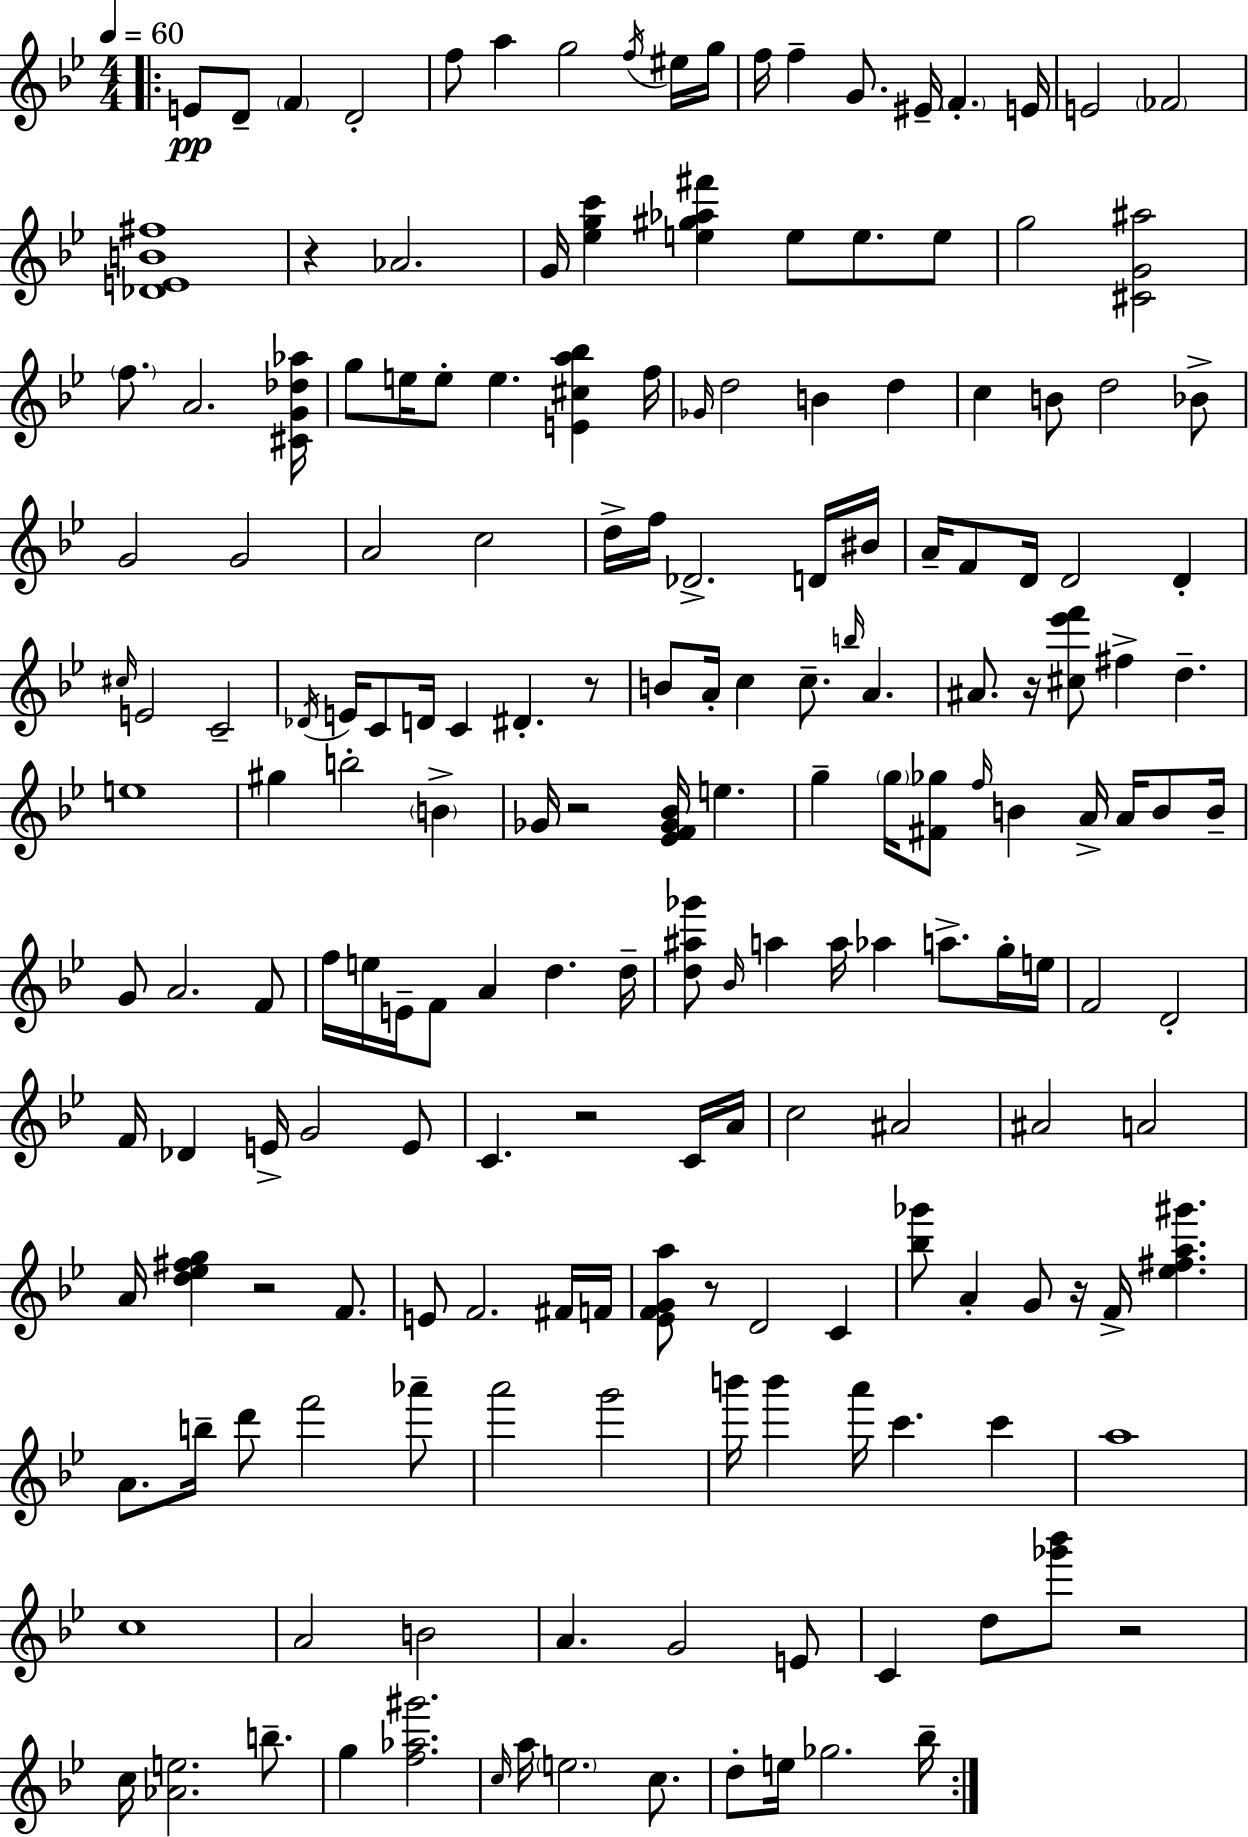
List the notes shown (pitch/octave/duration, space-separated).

E4/e D4/e F4/q D4/h F5/e A5/q G5/h {F5/s} E#5/s G5/s F5/s F5/q G4/e. E#4/s F4/q. E4/s E4/h Fb4/h [Db4,E4,B4,F#5]/w R/q Ab4/h. G4/s [Eb5,G5,C6]/q [E5,G#5,Ab5,F#6]/q E5/e E5/e. E5/e G5/h [C#4,G4,A#5]/h F5/e. A4/h. [C#4,G4,Db5,Ab5]/s G5/e E5/s E5/e E5/q. [E4,C#5,A5,Bb5]/q F5/s {Gb4/s} D5/h B4/q D5/q C5/q B4/e D5/h Bb4/e G4/h G4/h A4/h C5/h D5/s F5/s Db4/h. D4/s B#4/s A4/s F4/e D4/s D4/h D4/q {C#5/s} E4/h C4/h {Db4/s} E4/s C4/e D4/s C4/q D#4/q. R/e B4/e A4/s C5/q C5/e. {B5/s} A4/q. A#4/e. R/s [C#5,Eb6,F6]/e F#5/q D5/q. E5/w G#5/q B5/h B4/q Gb4/s R/h [Eb4,F4,Gb4,Bb4]/s E5/q. G5/q G5/s [F#4,Gb5]/e {F5/s} B4/q A4/s A4/s B4/e B4/s G4/e A4/h. F4/e F5/s E5/s E4/s F4/e A4/q D5/q. D5/s [D5,A#5,Gb6]/e {Bb4/s} A5/q A5/s Ab5/q A5/e. G5/s E5/s F4/h D4/h F4/s Db4/q E4/s G4/h E4/e C4/q. R/h C4/s A4/s C5/h A#4/h A#4/h A4/h A4/s [D5,Eb5,F#5,G5]/q R/h F4/e. E4/e F4/h. F#4/s F4/s [Eb4,F4,G4,A5]/e R/e D4/h C4/q [Bb5,Gb6]/e A4/q G4/e R/s F4/s [Eb5,F#5,A5,G#6]/q. A4/e. B5/s D6/e F6/h Ab6/e A6/h G6/h B6/s B6/q A6/s C6/q. C6/q A5/w C5/w A4/h B4/h A4/q. G4/h E4/e C4/q D5/e [Gb6,Bb6]/e R/h C5/s [Ab4,E5]/h. B5/e. G5/q [F5,Ab5,G#6]/h. {C5/s} A5/s E5/h. C5/e. D5/e E5/s Gb5/h. Bb5/s